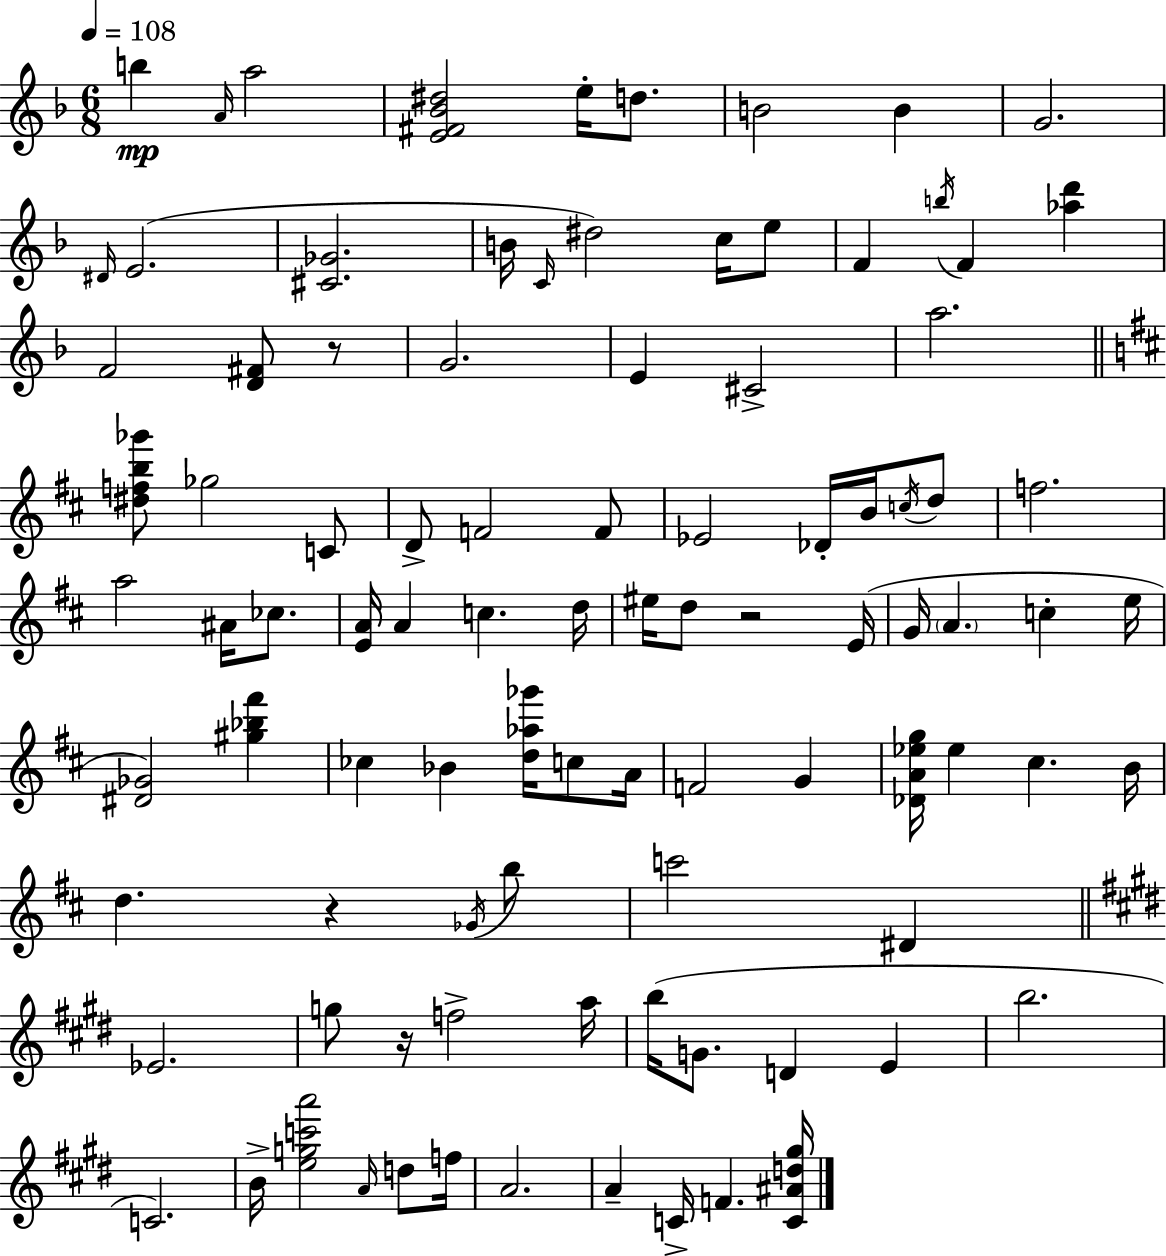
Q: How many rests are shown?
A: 4